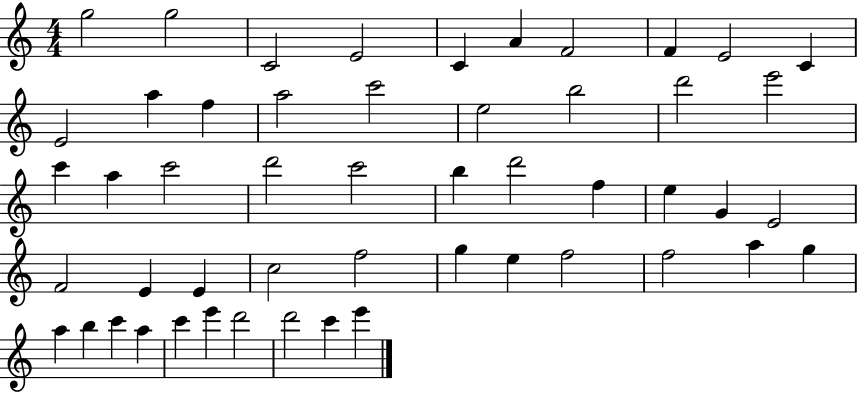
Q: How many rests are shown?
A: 0